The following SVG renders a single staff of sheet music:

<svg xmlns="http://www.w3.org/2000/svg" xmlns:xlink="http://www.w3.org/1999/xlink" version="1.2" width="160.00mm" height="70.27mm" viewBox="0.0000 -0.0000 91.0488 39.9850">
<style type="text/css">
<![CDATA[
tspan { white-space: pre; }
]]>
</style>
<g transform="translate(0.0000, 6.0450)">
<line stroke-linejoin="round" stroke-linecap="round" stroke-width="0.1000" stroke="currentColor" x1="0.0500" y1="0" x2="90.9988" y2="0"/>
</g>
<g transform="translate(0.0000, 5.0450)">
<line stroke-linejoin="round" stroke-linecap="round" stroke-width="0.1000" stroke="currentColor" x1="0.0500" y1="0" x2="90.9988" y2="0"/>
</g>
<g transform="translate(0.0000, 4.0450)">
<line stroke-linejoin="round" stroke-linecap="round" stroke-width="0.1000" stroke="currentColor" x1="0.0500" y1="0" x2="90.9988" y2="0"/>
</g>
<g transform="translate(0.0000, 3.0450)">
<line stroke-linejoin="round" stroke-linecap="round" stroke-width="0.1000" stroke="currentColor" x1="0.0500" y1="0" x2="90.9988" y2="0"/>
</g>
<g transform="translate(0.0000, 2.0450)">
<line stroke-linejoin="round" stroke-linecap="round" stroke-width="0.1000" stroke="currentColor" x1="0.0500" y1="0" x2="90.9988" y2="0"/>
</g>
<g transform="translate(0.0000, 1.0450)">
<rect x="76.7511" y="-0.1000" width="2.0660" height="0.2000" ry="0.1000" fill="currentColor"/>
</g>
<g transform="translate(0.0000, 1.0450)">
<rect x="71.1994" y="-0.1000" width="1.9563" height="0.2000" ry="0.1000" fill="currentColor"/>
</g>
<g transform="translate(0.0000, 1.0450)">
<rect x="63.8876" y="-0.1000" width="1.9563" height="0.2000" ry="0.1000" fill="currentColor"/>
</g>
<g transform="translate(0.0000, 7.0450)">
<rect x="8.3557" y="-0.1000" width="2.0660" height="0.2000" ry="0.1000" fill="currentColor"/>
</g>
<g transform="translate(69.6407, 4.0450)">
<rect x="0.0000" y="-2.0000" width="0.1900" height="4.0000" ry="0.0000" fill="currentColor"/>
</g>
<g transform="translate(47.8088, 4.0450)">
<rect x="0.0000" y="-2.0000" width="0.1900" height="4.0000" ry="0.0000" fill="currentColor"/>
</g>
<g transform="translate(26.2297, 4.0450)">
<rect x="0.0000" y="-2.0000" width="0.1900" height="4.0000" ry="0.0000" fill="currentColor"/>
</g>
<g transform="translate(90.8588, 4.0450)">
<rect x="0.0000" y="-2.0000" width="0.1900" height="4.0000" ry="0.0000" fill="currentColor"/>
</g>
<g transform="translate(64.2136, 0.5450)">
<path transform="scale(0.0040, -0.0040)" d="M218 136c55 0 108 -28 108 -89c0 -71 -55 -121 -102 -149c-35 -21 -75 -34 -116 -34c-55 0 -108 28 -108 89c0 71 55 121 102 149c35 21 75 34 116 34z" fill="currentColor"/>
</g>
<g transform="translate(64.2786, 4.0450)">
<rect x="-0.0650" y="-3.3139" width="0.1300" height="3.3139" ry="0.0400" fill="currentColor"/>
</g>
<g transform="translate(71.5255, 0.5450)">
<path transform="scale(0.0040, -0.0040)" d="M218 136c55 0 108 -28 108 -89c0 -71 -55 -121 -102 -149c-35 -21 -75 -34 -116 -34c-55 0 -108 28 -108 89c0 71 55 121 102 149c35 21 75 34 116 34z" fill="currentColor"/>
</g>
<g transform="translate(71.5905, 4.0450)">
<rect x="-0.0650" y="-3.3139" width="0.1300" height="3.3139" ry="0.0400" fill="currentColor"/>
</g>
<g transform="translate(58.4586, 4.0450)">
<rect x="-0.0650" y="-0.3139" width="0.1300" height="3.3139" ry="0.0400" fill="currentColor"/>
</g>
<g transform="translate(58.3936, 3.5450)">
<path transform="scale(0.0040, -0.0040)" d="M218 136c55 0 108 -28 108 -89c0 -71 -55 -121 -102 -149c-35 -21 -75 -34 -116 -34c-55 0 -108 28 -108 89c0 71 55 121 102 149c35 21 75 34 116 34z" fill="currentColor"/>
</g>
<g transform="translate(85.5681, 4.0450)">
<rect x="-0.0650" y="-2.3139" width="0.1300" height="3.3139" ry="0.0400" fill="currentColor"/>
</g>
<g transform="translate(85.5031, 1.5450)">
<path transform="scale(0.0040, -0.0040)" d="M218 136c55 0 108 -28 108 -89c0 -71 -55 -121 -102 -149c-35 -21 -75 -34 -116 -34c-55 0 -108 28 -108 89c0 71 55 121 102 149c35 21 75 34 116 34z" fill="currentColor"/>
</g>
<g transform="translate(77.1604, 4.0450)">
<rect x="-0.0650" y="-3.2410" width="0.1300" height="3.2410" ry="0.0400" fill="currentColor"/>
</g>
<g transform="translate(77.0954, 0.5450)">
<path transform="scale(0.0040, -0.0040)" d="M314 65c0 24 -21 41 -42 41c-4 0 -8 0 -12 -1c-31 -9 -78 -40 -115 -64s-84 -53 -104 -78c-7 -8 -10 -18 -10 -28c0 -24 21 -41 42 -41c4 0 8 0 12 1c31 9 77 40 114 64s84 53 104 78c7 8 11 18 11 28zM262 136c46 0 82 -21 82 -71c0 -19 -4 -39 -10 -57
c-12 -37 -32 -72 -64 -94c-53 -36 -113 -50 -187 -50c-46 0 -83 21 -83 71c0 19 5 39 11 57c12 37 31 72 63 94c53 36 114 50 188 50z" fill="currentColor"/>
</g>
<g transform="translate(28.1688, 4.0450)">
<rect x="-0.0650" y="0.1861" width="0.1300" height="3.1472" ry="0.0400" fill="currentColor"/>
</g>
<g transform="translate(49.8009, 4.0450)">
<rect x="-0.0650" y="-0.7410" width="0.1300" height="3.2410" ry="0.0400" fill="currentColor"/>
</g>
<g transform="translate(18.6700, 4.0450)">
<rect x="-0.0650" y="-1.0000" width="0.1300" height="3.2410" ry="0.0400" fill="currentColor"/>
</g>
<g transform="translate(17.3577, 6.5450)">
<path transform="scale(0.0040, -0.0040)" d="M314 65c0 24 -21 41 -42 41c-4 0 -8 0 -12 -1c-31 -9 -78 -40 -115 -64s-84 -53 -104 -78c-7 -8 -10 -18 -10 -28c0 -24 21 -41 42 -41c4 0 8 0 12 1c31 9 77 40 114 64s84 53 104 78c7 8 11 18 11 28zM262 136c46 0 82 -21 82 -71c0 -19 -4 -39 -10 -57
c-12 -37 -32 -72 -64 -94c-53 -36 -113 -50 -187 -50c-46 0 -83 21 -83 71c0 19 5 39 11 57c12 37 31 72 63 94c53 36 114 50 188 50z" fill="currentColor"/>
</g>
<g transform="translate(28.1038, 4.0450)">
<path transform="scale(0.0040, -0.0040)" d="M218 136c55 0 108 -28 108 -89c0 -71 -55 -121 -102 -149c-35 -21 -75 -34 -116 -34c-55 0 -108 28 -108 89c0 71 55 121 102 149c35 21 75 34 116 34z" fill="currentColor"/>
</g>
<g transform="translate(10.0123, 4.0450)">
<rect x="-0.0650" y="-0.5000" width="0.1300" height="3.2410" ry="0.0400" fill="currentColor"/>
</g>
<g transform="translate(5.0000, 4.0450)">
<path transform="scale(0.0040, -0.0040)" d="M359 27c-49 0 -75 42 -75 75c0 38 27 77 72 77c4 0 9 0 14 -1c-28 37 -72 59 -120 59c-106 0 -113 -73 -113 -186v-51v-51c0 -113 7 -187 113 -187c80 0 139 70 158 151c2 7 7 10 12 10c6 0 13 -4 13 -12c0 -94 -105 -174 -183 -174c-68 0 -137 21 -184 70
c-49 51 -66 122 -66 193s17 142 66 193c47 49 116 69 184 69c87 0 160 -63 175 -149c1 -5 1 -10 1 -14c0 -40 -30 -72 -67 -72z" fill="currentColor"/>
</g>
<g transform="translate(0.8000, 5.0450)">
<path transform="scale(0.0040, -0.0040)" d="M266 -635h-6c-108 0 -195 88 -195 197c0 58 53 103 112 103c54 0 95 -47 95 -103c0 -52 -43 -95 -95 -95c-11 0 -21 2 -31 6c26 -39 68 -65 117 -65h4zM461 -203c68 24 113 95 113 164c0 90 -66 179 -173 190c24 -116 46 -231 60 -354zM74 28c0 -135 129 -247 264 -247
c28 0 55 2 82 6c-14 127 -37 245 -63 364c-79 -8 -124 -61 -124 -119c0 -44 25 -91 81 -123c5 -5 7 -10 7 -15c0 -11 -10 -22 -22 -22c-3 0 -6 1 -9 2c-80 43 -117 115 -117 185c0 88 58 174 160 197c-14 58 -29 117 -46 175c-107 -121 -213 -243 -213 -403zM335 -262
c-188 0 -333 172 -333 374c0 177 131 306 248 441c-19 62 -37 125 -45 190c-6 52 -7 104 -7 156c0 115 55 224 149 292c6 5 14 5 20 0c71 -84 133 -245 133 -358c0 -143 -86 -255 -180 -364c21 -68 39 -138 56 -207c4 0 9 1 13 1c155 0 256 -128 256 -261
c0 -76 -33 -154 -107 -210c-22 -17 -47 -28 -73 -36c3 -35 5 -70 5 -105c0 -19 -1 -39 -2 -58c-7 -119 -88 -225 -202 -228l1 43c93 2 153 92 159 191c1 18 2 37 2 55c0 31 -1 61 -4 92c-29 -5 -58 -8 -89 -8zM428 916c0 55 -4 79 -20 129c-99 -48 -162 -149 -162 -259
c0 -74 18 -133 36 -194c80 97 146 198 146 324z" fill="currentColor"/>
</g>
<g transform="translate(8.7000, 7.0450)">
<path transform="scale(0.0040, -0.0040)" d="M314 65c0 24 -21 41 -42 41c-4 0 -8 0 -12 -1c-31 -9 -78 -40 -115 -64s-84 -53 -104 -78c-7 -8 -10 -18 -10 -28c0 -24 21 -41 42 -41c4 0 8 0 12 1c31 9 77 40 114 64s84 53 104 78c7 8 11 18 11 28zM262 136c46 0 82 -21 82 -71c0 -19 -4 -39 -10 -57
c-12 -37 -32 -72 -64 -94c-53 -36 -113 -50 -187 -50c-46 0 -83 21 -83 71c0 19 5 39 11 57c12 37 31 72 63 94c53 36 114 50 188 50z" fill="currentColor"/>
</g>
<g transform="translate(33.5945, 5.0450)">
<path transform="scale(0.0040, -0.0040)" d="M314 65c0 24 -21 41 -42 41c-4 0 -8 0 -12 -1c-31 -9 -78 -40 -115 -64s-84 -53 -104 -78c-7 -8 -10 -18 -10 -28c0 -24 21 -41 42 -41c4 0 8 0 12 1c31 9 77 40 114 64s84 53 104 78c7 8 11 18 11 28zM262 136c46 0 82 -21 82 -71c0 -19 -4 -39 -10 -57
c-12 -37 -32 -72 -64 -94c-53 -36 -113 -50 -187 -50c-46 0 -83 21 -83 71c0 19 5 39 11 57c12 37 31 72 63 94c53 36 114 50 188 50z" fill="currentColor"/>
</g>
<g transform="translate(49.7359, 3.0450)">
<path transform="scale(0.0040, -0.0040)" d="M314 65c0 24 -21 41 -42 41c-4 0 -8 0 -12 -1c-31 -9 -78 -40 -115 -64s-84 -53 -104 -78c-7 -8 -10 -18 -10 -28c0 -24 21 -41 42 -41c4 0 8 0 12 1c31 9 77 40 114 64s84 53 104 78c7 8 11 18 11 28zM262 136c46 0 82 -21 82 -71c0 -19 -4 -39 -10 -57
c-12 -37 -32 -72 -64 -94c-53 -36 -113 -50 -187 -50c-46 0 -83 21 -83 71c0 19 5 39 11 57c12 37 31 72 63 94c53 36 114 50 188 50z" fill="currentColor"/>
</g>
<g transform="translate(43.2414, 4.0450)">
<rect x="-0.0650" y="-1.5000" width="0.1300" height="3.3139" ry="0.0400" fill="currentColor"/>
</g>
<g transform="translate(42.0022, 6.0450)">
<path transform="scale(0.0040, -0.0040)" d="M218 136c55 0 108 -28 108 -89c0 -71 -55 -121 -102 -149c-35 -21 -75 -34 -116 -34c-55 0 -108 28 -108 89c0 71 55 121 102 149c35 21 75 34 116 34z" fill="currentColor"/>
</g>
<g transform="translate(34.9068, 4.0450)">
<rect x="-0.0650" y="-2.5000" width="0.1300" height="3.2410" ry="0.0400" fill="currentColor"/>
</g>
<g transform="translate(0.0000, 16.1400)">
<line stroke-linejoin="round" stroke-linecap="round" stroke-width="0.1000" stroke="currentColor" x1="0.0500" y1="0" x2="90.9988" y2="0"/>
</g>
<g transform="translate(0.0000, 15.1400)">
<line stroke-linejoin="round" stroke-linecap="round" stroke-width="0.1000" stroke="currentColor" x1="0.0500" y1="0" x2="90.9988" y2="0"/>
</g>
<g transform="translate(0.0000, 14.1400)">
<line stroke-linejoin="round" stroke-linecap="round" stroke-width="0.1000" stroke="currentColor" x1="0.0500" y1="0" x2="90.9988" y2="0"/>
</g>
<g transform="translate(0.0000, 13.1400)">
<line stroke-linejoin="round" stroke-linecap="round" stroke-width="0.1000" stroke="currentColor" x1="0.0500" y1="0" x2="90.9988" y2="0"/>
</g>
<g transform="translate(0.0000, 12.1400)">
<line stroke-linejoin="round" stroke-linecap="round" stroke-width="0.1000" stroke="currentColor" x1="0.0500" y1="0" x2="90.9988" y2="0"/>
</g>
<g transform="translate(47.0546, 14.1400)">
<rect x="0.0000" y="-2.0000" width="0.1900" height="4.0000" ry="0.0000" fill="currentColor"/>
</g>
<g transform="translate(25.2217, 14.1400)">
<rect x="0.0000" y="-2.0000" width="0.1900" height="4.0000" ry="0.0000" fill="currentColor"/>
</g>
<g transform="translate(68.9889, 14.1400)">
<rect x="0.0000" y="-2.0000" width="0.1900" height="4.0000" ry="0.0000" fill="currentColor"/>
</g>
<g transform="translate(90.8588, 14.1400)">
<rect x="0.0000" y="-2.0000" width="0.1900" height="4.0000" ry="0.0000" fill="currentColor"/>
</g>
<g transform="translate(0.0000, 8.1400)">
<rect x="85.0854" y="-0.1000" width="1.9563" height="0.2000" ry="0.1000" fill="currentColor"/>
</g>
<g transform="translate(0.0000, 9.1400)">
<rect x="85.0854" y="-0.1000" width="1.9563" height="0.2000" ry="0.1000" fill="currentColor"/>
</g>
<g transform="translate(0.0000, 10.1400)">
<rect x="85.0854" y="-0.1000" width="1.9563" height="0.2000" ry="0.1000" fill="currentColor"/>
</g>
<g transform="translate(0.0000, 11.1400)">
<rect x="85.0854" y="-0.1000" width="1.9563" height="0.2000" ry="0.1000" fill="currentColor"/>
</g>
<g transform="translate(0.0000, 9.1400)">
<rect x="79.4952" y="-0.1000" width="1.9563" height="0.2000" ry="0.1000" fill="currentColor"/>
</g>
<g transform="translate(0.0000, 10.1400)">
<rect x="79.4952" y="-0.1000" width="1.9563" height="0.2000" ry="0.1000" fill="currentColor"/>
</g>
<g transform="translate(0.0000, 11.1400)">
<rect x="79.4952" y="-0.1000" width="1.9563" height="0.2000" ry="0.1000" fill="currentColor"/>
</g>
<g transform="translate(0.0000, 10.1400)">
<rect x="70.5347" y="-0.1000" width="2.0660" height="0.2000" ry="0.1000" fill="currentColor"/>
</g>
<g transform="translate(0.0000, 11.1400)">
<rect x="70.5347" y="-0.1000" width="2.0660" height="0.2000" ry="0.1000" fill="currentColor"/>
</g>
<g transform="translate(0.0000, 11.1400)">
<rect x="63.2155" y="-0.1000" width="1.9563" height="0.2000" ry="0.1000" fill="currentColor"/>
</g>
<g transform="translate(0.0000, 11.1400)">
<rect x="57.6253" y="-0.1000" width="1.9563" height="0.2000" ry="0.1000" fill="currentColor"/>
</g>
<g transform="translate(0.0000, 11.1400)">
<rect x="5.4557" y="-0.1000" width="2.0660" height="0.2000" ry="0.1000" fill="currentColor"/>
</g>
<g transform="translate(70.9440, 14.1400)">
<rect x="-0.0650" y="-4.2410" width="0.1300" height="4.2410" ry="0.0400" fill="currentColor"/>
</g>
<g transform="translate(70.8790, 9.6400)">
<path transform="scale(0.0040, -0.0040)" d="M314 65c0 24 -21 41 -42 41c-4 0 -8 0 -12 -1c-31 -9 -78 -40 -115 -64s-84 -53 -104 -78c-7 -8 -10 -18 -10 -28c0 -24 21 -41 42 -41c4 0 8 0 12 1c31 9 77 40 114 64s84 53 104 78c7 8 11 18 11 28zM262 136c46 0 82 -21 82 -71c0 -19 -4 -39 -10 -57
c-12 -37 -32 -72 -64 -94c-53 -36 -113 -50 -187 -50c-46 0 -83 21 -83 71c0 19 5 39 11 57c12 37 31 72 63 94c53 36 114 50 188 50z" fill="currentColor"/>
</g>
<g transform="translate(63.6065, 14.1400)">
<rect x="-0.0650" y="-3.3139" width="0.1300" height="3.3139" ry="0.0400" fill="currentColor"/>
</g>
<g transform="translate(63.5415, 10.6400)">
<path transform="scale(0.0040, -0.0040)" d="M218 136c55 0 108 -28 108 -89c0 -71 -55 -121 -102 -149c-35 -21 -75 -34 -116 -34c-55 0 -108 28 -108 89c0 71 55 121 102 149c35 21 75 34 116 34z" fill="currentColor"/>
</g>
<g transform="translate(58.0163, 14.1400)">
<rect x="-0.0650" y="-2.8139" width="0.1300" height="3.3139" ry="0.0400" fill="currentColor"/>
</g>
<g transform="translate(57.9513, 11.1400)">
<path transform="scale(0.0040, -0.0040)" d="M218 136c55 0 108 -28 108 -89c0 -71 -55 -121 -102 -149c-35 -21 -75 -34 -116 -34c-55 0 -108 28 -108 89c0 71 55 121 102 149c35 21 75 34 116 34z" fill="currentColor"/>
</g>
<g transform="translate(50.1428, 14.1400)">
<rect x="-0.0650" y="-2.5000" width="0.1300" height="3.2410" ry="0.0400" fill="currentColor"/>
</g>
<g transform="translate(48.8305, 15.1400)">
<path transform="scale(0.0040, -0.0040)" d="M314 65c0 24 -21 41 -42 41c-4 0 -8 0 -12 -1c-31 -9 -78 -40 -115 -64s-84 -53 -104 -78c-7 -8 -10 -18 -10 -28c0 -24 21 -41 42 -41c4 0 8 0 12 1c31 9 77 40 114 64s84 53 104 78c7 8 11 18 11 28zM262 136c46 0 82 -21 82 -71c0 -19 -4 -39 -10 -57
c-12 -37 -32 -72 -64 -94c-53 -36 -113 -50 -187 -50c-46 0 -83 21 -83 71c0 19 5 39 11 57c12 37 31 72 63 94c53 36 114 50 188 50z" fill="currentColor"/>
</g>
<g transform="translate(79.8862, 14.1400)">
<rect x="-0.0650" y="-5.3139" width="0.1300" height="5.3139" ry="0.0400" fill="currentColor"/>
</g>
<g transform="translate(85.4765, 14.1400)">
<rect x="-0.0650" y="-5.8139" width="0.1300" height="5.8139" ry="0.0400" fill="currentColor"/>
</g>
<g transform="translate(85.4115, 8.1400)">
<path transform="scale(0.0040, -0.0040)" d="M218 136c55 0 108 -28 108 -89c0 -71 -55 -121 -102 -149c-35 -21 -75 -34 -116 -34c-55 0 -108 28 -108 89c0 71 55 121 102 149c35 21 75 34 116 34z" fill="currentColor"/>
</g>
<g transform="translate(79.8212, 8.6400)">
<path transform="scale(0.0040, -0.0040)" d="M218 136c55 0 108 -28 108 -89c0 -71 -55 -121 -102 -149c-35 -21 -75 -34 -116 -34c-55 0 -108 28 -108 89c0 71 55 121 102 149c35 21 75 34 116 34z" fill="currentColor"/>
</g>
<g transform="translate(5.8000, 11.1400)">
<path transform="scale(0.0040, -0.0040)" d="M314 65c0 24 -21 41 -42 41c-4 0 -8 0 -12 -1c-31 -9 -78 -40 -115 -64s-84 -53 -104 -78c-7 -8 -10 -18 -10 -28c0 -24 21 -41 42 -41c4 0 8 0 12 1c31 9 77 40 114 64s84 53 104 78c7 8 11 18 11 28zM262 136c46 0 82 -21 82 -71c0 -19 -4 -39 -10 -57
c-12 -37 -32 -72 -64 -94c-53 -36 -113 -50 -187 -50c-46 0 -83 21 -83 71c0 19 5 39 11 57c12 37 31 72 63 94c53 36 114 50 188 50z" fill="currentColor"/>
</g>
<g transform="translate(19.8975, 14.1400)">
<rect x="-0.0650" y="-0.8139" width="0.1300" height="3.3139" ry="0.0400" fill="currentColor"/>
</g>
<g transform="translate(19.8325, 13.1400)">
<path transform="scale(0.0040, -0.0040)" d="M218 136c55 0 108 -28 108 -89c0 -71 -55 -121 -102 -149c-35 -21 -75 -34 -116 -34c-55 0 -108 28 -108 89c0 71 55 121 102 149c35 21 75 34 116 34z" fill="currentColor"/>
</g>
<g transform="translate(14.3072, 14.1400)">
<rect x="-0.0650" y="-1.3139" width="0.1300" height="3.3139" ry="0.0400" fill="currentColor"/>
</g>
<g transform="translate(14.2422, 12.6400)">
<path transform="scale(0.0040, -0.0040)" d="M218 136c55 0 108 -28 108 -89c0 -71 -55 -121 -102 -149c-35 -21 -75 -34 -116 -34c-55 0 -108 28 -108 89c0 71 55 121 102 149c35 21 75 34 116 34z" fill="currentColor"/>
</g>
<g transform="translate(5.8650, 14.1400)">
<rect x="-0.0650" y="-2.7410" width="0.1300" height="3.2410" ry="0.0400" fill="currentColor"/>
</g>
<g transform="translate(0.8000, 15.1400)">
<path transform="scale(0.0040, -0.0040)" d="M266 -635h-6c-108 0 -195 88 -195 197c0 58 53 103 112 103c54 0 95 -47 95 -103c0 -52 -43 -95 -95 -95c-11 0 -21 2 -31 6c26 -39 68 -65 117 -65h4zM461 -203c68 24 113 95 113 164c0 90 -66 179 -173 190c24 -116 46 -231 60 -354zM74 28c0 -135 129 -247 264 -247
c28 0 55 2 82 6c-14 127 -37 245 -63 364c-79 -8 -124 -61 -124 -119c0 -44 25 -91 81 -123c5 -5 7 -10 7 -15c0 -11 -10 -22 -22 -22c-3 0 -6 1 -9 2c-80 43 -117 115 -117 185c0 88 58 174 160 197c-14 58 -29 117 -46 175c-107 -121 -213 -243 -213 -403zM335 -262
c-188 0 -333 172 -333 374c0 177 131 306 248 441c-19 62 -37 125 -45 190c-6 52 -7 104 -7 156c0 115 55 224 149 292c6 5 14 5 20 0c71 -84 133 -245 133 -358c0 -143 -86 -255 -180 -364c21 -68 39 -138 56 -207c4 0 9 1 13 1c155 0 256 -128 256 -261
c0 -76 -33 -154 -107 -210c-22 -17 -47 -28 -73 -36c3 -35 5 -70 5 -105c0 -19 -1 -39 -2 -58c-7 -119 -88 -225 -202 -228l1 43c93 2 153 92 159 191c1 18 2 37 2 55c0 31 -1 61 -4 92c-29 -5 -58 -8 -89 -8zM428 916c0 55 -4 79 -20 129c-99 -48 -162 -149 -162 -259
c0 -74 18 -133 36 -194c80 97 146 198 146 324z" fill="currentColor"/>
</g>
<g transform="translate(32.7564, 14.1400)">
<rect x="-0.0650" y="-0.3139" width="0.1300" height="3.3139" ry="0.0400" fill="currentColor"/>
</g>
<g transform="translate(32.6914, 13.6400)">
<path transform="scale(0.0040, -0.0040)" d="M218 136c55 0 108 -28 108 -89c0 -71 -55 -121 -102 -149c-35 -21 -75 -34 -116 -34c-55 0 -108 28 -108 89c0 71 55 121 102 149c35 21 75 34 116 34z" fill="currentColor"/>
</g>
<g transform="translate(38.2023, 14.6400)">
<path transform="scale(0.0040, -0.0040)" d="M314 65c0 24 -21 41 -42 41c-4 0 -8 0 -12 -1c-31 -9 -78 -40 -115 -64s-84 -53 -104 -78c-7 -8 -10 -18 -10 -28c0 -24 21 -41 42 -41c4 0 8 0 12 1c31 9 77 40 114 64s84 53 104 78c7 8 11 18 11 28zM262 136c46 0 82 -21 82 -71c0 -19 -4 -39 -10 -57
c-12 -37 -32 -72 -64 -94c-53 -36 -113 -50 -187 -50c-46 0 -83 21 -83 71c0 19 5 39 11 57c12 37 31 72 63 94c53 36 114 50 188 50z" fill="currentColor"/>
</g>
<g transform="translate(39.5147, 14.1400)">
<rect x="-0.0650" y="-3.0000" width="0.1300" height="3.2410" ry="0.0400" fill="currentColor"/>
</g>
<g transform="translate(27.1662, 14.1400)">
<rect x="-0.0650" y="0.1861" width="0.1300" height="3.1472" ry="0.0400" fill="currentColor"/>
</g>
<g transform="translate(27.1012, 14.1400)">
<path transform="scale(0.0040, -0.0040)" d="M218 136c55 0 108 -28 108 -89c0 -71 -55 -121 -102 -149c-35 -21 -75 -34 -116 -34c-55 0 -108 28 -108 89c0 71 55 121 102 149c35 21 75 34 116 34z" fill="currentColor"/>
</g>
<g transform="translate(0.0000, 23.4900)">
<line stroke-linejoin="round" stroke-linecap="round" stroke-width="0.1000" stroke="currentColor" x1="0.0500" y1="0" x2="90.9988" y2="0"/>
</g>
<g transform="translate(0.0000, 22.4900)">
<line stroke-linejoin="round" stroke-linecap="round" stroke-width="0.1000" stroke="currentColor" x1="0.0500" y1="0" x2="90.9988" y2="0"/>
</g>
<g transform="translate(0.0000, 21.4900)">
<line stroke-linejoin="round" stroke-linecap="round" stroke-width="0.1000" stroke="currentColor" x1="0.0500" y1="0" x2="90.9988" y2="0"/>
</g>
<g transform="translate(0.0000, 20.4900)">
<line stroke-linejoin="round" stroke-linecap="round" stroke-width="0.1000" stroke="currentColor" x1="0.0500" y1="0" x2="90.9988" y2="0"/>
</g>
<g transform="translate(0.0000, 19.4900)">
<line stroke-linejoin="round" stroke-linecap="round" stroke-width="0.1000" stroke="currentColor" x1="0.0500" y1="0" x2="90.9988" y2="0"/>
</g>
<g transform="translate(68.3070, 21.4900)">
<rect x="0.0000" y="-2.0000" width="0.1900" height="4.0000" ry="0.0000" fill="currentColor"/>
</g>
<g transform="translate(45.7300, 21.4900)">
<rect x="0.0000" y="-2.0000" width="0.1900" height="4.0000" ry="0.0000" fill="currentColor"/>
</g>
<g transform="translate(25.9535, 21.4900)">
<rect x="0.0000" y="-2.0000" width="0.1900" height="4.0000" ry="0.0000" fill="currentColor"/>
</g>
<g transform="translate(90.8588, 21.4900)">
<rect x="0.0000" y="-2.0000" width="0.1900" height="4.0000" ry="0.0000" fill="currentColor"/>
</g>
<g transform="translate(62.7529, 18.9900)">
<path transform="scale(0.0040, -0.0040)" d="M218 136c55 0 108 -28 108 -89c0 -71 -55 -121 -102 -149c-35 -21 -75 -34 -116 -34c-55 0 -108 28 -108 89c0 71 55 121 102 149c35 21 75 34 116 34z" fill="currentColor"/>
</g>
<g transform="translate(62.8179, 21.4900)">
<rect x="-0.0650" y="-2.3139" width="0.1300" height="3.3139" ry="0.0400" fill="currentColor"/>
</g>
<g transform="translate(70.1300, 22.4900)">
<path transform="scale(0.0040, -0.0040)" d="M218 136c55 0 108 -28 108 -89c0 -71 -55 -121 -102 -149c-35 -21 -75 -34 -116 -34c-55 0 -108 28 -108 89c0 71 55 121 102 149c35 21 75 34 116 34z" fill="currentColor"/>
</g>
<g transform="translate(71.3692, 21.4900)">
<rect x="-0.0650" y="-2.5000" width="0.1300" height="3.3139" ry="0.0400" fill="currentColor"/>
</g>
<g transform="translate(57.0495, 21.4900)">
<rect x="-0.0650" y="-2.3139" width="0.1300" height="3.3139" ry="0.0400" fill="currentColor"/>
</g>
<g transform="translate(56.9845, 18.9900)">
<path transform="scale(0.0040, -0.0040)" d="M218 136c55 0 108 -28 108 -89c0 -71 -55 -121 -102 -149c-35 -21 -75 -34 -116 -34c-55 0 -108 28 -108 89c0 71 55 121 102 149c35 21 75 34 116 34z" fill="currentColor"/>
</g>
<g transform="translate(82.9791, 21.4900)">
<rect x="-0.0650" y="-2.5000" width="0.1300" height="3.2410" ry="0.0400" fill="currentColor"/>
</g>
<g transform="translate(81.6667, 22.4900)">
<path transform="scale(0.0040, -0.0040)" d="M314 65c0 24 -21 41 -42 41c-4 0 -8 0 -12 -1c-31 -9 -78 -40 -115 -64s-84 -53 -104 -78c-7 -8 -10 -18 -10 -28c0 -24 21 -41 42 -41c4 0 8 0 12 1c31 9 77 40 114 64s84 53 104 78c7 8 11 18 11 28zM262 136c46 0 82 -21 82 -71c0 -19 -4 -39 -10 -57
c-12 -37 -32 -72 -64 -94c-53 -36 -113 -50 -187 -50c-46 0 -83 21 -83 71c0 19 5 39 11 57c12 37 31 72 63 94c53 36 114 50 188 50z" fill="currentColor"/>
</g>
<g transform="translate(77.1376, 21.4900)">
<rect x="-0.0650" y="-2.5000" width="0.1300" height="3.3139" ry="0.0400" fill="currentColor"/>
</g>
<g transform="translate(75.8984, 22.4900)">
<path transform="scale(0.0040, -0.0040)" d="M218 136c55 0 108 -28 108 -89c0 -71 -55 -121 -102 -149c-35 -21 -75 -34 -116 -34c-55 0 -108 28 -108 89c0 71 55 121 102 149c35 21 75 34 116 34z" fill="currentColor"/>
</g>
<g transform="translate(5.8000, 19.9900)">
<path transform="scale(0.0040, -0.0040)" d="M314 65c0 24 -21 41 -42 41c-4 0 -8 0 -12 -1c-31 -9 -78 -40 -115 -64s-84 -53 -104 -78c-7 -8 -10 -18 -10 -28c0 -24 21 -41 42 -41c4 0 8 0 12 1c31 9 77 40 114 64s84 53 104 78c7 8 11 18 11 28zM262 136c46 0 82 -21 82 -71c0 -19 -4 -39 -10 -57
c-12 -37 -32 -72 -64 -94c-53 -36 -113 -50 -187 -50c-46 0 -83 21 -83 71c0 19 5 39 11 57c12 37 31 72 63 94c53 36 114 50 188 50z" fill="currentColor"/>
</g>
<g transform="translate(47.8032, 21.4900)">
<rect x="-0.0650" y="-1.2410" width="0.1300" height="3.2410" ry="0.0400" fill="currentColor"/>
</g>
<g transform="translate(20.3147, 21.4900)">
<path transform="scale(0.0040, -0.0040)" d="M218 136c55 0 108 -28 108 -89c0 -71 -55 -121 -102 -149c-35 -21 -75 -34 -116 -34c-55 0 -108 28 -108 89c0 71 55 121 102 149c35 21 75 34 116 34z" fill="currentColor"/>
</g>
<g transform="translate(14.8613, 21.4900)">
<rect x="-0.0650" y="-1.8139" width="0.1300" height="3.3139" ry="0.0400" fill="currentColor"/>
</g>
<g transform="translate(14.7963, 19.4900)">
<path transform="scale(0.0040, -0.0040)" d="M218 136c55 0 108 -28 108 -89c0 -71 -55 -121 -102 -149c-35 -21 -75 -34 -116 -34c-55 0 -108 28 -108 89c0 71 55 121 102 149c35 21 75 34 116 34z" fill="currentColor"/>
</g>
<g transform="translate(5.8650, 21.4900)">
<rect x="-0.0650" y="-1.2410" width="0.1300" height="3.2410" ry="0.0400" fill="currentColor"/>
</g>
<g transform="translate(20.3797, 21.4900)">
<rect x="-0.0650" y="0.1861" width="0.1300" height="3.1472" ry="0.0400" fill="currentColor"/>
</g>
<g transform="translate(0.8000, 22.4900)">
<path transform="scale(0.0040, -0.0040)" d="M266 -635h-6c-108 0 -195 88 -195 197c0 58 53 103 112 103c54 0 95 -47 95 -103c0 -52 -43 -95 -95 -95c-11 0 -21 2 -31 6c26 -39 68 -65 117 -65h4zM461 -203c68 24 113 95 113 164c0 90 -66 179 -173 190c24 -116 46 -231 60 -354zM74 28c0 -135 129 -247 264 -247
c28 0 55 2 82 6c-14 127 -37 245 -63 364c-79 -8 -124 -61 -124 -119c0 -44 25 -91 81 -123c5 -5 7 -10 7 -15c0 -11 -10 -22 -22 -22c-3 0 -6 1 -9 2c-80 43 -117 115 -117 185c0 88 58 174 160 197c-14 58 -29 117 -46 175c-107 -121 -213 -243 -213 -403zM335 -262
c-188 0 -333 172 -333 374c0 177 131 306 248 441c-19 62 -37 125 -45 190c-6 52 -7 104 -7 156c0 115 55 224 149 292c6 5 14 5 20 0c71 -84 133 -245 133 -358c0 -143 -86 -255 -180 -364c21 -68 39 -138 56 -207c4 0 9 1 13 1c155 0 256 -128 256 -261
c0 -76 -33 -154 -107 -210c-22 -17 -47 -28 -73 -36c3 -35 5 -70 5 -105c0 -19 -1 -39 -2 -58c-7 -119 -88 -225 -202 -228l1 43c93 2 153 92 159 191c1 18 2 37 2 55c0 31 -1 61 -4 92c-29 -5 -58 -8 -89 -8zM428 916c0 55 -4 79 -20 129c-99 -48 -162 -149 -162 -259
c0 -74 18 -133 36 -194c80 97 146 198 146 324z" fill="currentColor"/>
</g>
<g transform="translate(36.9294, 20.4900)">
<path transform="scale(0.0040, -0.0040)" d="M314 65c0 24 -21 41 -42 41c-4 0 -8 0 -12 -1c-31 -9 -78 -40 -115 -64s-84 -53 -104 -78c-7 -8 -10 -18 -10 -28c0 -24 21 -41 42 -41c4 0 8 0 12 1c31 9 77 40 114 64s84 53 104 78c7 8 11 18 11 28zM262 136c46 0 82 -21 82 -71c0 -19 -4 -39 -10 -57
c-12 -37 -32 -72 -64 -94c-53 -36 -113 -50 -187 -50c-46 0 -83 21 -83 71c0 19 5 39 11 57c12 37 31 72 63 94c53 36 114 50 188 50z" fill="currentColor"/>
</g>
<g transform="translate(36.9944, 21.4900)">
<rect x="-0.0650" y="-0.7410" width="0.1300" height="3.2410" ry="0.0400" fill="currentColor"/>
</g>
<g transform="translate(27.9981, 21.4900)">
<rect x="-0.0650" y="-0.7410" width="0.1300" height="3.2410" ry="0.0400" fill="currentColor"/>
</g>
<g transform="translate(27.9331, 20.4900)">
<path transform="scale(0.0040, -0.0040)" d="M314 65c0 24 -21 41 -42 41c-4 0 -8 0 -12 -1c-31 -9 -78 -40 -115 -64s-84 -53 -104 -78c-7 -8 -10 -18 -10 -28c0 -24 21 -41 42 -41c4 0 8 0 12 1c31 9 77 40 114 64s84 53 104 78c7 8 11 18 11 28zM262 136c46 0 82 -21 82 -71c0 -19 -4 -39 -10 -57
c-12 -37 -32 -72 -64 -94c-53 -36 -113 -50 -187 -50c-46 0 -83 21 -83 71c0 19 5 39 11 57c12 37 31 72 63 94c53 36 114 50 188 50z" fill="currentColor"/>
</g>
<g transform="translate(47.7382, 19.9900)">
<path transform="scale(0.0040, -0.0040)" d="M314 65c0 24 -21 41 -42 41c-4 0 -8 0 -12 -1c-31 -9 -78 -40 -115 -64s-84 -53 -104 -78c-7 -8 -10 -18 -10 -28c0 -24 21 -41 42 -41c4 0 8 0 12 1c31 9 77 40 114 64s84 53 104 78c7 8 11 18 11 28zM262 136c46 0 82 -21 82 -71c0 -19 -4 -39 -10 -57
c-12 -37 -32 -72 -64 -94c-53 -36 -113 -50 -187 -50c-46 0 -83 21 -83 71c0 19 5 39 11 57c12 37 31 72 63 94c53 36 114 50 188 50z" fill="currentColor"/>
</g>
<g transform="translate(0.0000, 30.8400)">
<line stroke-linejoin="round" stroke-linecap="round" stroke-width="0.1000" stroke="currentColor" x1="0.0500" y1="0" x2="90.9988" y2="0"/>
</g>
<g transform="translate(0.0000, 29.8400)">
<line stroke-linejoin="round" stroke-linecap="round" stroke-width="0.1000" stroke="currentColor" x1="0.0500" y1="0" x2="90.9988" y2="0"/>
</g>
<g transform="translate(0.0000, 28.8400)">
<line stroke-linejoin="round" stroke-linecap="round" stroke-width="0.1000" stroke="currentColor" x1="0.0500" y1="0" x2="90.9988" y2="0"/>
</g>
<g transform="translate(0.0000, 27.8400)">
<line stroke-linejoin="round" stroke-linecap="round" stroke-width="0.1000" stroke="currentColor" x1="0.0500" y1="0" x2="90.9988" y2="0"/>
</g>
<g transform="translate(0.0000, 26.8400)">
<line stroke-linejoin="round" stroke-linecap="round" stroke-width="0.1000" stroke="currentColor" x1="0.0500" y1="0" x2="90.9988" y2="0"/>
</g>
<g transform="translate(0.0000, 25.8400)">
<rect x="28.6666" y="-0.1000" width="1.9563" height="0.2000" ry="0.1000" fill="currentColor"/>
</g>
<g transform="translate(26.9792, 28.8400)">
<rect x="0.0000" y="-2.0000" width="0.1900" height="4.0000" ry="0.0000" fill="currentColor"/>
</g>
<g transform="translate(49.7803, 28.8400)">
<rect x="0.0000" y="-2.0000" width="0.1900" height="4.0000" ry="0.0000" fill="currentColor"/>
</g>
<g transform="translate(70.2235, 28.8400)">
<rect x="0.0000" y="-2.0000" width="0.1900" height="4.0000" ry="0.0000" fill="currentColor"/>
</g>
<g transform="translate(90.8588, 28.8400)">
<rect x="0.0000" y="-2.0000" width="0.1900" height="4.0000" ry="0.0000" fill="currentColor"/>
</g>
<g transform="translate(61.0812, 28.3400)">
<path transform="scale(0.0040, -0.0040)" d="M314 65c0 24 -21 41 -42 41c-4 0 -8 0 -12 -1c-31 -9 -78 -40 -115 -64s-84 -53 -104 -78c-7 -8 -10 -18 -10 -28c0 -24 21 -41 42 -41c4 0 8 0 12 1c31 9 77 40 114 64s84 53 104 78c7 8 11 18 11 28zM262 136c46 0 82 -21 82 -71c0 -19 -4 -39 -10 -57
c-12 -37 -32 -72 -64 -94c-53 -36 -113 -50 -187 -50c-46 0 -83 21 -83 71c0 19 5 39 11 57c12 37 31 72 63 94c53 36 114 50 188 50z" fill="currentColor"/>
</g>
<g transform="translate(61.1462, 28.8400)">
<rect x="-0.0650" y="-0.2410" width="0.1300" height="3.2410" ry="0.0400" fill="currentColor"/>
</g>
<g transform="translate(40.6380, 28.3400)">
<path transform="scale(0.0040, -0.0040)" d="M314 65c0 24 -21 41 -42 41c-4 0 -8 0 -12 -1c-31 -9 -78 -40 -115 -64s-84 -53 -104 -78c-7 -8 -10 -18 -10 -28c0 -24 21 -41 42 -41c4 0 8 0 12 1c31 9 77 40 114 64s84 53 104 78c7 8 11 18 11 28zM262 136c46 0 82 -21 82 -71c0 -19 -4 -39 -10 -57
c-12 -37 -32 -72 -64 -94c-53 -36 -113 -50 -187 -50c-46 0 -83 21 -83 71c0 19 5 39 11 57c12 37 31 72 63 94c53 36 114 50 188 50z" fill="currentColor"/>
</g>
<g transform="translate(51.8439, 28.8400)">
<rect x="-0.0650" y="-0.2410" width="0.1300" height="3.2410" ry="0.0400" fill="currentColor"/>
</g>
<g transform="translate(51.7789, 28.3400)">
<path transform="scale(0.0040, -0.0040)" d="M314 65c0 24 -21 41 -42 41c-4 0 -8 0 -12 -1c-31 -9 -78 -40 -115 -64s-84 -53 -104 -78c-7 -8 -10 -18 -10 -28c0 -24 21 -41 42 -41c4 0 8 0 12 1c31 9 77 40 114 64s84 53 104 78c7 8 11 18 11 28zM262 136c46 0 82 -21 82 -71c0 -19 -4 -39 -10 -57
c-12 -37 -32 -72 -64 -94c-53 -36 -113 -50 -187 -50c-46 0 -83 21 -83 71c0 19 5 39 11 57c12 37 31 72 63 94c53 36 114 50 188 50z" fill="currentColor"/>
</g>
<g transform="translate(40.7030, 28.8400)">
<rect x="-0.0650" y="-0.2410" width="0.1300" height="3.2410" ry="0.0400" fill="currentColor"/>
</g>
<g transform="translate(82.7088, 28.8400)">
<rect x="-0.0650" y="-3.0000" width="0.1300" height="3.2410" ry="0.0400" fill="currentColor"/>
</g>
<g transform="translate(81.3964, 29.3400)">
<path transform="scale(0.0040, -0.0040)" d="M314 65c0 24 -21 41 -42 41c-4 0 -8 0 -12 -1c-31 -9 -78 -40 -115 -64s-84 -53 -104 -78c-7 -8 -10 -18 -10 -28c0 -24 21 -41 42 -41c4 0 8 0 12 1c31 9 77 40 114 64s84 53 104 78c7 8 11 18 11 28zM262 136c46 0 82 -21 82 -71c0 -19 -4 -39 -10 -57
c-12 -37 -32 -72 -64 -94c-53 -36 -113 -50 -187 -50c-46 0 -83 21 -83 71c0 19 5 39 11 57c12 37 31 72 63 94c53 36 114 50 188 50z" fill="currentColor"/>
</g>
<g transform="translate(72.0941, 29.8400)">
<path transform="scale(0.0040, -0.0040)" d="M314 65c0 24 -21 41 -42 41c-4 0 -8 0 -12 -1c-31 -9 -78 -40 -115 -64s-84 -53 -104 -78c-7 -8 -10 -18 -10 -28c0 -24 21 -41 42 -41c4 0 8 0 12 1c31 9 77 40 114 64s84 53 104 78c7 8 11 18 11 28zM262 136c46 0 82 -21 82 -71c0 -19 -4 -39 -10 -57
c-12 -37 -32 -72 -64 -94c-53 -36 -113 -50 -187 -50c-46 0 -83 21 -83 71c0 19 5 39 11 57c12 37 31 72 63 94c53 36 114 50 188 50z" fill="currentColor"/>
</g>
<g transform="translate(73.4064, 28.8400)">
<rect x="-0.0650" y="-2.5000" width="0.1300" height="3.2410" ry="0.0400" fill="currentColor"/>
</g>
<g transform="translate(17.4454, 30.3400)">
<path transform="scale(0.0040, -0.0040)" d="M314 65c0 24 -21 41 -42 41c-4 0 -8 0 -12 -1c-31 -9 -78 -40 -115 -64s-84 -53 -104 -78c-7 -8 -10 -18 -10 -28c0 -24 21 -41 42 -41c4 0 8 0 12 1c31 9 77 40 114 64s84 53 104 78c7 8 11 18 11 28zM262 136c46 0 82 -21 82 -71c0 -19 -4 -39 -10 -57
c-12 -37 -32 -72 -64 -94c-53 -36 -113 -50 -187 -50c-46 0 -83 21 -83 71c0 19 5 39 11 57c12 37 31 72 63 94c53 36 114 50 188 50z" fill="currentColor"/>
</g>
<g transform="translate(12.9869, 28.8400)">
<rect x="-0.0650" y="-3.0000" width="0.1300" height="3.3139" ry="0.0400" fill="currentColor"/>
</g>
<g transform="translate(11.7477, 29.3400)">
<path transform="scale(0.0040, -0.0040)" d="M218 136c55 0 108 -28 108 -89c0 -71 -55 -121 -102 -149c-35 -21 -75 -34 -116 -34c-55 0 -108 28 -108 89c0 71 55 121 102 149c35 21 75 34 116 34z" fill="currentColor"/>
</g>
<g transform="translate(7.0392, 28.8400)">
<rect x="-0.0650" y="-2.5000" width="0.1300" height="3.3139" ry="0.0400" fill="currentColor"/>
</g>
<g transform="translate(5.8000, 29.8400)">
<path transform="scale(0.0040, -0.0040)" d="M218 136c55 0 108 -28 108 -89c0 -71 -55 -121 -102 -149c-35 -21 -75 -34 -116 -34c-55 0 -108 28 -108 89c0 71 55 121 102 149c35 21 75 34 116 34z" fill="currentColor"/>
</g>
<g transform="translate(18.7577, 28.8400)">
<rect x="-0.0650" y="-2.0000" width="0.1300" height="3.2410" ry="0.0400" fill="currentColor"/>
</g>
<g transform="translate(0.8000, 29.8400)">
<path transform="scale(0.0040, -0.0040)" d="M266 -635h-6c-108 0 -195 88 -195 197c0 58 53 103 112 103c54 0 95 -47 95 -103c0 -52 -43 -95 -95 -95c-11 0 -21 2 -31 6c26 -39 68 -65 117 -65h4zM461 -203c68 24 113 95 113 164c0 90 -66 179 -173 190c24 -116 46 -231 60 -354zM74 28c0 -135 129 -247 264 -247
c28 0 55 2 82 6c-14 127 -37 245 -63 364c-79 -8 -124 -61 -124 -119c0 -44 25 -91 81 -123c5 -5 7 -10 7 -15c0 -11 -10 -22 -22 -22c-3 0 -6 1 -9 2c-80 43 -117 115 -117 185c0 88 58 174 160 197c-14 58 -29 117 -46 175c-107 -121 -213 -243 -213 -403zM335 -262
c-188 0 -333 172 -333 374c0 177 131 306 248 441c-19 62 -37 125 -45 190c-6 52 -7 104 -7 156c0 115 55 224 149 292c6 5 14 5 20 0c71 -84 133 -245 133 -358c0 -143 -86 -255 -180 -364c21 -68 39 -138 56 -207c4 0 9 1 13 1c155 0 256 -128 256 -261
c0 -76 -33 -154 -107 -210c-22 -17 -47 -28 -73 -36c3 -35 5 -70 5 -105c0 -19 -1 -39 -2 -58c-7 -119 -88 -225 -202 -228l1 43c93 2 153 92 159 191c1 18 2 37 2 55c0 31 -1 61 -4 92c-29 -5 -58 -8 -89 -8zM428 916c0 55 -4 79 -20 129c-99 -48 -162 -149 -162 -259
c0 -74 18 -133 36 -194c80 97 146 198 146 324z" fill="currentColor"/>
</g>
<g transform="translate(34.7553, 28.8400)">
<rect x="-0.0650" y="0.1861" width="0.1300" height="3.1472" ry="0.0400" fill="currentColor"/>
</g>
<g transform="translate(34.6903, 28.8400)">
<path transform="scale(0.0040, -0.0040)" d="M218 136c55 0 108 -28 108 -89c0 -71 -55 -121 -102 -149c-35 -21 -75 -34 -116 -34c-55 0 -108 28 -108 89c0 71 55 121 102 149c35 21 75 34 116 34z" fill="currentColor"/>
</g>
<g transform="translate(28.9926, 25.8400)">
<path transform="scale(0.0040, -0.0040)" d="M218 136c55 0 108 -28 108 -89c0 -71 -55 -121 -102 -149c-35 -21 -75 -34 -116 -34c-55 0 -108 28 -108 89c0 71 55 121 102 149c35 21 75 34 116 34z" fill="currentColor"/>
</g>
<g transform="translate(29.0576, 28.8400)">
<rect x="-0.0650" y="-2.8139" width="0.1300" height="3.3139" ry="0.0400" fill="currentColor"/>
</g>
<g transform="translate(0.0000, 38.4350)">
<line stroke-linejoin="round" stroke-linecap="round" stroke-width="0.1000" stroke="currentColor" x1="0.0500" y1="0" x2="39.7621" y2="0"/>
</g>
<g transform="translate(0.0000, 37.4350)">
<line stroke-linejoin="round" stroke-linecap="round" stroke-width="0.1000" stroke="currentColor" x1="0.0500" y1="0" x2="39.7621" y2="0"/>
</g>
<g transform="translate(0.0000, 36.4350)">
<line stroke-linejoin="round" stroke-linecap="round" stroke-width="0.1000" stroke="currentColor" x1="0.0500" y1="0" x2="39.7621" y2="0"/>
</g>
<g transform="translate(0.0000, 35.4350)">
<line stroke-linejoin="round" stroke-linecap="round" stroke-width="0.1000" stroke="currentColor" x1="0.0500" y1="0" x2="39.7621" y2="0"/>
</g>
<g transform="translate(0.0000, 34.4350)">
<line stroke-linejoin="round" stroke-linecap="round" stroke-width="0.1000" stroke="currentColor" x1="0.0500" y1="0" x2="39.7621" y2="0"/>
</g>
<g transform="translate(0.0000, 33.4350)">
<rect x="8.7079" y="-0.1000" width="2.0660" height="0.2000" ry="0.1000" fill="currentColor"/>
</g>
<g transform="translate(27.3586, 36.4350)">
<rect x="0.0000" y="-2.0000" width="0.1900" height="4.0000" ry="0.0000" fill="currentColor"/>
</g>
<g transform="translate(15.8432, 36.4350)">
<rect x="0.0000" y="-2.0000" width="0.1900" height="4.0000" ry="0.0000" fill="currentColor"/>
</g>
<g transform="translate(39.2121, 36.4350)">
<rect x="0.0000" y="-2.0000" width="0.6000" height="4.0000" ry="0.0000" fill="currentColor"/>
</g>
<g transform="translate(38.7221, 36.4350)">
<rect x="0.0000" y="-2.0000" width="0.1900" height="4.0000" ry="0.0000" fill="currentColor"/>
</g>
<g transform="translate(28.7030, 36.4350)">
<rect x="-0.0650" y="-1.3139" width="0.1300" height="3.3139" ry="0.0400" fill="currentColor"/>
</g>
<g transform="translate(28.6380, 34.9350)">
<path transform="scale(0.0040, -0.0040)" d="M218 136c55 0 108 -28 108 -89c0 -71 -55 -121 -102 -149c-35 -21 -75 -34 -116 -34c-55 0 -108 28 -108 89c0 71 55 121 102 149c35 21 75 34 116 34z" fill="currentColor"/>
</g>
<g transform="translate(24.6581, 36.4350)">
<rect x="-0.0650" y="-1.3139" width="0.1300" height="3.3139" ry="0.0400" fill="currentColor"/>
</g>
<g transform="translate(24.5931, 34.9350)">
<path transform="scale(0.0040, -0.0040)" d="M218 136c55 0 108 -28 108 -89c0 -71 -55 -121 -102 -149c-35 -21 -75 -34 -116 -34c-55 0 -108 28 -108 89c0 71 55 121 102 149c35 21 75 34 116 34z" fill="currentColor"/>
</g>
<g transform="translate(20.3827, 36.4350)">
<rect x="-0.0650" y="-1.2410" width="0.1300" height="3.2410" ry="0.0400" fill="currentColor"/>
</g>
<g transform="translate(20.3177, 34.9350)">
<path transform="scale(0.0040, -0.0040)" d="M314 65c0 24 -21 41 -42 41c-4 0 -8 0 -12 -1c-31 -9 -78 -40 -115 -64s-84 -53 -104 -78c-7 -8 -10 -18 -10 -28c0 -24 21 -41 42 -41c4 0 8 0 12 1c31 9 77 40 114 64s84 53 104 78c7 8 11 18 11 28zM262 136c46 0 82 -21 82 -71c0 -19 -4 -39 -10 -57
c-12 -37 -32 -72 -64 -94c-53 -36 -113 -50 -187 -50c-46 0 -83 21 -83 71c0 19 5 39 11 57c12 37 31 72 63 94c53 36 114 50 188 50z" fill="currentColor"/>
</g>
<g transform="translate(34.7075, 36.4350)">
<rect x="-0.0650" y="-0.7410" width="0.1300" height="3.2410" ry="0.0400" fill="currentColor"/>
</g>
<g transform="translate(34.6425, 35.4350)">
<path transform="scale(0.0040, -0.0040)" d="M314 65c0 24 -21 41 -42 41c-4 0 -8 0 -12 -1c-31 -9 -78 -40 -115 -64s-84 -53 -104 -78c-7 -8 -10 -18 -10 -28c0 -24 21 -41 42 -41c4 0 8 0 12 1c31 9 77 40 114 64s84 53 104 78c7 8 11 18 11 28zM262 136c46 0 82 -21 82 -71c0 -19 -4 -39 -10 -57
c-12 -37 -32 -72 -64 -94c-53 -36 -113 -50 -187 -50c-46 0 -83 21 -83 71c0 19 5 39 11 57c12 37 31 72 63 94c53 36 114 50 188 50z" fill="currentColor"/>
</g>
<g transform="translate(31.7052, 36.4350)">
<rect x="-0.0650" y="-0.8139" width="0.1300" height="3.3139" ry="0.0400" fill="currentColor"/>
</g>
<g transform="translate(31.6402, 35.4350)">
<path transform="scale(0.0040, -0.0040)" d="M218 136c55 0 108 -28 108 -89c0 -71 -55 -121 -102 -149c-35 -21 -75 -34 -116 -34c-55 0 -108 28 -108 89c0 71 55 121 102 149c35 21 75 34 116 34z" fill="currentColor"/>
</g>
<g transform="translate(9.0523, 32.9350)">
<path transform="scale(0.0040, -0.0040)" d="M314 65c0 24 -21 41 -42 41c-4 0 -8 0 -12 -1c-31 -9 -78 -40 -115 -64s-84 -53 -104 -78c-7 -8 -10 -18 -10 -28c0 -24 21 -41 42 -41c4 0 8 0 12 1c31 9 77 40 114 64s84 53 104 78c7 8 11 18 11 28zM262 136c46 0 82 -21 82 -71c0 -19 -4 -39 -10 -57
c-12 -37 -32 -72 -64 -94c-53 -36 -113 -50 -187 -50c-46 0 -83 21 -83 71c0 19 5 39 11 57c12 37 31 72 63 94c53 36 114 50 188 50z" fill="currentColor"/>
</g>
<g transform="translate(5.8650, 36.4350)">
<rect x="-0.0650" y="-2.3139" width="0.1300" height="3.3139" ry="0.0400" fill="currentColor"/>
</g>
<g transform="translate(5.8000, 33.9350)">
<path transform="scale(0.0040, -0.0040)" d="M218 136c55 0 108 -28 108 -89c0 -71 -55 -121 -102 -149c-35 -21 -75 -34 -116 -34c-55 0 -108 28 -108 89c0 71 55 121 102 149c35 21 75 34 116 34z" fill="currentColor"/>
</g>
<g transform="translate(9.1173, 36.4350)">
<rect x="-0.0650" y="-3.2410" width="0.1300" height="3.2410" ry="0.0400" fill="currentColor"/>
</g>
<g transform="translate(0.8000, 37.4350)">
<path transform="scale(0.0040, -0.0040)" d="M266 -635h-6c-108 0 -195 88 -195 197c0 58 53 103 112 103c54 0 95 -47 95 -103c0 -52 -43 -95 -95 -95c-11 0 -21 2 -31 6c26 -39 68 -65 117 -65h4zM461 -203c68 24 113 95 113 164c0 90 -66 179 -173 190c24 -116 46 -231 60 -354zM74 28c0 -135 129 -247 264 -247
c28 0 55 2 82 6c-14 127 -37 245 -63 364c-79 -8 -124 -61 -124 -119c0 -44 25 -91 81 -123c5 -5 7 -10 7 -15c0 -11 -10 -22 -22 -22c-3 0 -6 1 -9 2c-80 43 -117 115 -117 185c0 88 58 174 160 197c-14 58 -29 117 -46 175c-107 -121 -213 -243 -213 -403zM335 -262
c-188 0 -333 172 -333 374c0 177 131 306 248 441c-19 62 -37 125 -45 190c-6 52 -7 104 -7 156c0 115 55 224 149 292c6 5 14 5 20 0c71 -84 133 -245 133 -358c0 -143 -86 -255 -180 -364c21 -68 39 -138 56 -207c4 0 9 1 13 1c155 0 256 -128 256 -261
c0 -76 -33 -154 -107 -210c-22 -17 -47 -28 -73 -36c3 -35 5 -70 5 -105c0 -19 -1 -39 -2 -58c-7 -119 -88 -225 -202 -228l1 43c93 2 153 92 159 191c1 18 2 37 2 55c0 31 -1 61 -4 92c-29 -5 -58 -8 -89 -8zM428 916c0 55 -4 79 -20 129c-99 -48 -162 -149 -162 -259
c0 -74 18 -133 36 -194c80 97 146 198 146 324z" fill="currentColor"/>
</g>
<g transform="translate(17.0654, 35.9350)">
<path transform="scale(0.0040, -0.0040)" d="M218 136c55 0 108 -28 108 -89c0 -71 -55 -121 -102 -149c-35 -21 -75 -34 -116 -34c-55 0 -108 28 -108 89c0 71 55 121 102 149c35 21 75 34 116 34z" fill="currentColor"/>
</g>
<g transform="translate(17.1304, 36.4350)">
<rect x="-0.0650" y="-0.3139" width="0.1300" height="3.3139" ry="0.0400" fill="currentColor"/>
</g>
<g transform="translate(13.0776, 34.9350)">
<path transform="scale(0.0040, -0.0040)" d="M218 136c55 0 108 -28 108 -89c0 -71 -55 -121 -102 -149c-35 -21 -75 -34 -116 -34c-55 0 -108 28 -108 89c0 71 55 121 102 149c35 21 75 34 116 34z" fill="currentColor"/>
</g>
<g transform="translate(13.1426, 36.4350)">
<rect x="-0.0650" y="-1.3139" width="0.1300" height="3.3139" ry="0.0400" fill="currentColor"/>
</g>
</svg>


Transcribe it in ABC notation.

X:1
T:
M:C
L:1/8
K:C
C4 D4 | B2 G4 E2 | d4 c2 b2 | b2 b4 g2 |
a4 e2 d2 | B2 c2 A4 | G4 a2 b2 | d'4 f'2 g'2 |
e4 f2 B2 | d4 d4 | e4 g2 g2 | G2 G2 G4 |
G2 A2 F4 | a2 B2 c4 | c4 c4 | G4 A4 |
g2 b4 e2 | c2 e4 e2 | e2 d2 d4 |]